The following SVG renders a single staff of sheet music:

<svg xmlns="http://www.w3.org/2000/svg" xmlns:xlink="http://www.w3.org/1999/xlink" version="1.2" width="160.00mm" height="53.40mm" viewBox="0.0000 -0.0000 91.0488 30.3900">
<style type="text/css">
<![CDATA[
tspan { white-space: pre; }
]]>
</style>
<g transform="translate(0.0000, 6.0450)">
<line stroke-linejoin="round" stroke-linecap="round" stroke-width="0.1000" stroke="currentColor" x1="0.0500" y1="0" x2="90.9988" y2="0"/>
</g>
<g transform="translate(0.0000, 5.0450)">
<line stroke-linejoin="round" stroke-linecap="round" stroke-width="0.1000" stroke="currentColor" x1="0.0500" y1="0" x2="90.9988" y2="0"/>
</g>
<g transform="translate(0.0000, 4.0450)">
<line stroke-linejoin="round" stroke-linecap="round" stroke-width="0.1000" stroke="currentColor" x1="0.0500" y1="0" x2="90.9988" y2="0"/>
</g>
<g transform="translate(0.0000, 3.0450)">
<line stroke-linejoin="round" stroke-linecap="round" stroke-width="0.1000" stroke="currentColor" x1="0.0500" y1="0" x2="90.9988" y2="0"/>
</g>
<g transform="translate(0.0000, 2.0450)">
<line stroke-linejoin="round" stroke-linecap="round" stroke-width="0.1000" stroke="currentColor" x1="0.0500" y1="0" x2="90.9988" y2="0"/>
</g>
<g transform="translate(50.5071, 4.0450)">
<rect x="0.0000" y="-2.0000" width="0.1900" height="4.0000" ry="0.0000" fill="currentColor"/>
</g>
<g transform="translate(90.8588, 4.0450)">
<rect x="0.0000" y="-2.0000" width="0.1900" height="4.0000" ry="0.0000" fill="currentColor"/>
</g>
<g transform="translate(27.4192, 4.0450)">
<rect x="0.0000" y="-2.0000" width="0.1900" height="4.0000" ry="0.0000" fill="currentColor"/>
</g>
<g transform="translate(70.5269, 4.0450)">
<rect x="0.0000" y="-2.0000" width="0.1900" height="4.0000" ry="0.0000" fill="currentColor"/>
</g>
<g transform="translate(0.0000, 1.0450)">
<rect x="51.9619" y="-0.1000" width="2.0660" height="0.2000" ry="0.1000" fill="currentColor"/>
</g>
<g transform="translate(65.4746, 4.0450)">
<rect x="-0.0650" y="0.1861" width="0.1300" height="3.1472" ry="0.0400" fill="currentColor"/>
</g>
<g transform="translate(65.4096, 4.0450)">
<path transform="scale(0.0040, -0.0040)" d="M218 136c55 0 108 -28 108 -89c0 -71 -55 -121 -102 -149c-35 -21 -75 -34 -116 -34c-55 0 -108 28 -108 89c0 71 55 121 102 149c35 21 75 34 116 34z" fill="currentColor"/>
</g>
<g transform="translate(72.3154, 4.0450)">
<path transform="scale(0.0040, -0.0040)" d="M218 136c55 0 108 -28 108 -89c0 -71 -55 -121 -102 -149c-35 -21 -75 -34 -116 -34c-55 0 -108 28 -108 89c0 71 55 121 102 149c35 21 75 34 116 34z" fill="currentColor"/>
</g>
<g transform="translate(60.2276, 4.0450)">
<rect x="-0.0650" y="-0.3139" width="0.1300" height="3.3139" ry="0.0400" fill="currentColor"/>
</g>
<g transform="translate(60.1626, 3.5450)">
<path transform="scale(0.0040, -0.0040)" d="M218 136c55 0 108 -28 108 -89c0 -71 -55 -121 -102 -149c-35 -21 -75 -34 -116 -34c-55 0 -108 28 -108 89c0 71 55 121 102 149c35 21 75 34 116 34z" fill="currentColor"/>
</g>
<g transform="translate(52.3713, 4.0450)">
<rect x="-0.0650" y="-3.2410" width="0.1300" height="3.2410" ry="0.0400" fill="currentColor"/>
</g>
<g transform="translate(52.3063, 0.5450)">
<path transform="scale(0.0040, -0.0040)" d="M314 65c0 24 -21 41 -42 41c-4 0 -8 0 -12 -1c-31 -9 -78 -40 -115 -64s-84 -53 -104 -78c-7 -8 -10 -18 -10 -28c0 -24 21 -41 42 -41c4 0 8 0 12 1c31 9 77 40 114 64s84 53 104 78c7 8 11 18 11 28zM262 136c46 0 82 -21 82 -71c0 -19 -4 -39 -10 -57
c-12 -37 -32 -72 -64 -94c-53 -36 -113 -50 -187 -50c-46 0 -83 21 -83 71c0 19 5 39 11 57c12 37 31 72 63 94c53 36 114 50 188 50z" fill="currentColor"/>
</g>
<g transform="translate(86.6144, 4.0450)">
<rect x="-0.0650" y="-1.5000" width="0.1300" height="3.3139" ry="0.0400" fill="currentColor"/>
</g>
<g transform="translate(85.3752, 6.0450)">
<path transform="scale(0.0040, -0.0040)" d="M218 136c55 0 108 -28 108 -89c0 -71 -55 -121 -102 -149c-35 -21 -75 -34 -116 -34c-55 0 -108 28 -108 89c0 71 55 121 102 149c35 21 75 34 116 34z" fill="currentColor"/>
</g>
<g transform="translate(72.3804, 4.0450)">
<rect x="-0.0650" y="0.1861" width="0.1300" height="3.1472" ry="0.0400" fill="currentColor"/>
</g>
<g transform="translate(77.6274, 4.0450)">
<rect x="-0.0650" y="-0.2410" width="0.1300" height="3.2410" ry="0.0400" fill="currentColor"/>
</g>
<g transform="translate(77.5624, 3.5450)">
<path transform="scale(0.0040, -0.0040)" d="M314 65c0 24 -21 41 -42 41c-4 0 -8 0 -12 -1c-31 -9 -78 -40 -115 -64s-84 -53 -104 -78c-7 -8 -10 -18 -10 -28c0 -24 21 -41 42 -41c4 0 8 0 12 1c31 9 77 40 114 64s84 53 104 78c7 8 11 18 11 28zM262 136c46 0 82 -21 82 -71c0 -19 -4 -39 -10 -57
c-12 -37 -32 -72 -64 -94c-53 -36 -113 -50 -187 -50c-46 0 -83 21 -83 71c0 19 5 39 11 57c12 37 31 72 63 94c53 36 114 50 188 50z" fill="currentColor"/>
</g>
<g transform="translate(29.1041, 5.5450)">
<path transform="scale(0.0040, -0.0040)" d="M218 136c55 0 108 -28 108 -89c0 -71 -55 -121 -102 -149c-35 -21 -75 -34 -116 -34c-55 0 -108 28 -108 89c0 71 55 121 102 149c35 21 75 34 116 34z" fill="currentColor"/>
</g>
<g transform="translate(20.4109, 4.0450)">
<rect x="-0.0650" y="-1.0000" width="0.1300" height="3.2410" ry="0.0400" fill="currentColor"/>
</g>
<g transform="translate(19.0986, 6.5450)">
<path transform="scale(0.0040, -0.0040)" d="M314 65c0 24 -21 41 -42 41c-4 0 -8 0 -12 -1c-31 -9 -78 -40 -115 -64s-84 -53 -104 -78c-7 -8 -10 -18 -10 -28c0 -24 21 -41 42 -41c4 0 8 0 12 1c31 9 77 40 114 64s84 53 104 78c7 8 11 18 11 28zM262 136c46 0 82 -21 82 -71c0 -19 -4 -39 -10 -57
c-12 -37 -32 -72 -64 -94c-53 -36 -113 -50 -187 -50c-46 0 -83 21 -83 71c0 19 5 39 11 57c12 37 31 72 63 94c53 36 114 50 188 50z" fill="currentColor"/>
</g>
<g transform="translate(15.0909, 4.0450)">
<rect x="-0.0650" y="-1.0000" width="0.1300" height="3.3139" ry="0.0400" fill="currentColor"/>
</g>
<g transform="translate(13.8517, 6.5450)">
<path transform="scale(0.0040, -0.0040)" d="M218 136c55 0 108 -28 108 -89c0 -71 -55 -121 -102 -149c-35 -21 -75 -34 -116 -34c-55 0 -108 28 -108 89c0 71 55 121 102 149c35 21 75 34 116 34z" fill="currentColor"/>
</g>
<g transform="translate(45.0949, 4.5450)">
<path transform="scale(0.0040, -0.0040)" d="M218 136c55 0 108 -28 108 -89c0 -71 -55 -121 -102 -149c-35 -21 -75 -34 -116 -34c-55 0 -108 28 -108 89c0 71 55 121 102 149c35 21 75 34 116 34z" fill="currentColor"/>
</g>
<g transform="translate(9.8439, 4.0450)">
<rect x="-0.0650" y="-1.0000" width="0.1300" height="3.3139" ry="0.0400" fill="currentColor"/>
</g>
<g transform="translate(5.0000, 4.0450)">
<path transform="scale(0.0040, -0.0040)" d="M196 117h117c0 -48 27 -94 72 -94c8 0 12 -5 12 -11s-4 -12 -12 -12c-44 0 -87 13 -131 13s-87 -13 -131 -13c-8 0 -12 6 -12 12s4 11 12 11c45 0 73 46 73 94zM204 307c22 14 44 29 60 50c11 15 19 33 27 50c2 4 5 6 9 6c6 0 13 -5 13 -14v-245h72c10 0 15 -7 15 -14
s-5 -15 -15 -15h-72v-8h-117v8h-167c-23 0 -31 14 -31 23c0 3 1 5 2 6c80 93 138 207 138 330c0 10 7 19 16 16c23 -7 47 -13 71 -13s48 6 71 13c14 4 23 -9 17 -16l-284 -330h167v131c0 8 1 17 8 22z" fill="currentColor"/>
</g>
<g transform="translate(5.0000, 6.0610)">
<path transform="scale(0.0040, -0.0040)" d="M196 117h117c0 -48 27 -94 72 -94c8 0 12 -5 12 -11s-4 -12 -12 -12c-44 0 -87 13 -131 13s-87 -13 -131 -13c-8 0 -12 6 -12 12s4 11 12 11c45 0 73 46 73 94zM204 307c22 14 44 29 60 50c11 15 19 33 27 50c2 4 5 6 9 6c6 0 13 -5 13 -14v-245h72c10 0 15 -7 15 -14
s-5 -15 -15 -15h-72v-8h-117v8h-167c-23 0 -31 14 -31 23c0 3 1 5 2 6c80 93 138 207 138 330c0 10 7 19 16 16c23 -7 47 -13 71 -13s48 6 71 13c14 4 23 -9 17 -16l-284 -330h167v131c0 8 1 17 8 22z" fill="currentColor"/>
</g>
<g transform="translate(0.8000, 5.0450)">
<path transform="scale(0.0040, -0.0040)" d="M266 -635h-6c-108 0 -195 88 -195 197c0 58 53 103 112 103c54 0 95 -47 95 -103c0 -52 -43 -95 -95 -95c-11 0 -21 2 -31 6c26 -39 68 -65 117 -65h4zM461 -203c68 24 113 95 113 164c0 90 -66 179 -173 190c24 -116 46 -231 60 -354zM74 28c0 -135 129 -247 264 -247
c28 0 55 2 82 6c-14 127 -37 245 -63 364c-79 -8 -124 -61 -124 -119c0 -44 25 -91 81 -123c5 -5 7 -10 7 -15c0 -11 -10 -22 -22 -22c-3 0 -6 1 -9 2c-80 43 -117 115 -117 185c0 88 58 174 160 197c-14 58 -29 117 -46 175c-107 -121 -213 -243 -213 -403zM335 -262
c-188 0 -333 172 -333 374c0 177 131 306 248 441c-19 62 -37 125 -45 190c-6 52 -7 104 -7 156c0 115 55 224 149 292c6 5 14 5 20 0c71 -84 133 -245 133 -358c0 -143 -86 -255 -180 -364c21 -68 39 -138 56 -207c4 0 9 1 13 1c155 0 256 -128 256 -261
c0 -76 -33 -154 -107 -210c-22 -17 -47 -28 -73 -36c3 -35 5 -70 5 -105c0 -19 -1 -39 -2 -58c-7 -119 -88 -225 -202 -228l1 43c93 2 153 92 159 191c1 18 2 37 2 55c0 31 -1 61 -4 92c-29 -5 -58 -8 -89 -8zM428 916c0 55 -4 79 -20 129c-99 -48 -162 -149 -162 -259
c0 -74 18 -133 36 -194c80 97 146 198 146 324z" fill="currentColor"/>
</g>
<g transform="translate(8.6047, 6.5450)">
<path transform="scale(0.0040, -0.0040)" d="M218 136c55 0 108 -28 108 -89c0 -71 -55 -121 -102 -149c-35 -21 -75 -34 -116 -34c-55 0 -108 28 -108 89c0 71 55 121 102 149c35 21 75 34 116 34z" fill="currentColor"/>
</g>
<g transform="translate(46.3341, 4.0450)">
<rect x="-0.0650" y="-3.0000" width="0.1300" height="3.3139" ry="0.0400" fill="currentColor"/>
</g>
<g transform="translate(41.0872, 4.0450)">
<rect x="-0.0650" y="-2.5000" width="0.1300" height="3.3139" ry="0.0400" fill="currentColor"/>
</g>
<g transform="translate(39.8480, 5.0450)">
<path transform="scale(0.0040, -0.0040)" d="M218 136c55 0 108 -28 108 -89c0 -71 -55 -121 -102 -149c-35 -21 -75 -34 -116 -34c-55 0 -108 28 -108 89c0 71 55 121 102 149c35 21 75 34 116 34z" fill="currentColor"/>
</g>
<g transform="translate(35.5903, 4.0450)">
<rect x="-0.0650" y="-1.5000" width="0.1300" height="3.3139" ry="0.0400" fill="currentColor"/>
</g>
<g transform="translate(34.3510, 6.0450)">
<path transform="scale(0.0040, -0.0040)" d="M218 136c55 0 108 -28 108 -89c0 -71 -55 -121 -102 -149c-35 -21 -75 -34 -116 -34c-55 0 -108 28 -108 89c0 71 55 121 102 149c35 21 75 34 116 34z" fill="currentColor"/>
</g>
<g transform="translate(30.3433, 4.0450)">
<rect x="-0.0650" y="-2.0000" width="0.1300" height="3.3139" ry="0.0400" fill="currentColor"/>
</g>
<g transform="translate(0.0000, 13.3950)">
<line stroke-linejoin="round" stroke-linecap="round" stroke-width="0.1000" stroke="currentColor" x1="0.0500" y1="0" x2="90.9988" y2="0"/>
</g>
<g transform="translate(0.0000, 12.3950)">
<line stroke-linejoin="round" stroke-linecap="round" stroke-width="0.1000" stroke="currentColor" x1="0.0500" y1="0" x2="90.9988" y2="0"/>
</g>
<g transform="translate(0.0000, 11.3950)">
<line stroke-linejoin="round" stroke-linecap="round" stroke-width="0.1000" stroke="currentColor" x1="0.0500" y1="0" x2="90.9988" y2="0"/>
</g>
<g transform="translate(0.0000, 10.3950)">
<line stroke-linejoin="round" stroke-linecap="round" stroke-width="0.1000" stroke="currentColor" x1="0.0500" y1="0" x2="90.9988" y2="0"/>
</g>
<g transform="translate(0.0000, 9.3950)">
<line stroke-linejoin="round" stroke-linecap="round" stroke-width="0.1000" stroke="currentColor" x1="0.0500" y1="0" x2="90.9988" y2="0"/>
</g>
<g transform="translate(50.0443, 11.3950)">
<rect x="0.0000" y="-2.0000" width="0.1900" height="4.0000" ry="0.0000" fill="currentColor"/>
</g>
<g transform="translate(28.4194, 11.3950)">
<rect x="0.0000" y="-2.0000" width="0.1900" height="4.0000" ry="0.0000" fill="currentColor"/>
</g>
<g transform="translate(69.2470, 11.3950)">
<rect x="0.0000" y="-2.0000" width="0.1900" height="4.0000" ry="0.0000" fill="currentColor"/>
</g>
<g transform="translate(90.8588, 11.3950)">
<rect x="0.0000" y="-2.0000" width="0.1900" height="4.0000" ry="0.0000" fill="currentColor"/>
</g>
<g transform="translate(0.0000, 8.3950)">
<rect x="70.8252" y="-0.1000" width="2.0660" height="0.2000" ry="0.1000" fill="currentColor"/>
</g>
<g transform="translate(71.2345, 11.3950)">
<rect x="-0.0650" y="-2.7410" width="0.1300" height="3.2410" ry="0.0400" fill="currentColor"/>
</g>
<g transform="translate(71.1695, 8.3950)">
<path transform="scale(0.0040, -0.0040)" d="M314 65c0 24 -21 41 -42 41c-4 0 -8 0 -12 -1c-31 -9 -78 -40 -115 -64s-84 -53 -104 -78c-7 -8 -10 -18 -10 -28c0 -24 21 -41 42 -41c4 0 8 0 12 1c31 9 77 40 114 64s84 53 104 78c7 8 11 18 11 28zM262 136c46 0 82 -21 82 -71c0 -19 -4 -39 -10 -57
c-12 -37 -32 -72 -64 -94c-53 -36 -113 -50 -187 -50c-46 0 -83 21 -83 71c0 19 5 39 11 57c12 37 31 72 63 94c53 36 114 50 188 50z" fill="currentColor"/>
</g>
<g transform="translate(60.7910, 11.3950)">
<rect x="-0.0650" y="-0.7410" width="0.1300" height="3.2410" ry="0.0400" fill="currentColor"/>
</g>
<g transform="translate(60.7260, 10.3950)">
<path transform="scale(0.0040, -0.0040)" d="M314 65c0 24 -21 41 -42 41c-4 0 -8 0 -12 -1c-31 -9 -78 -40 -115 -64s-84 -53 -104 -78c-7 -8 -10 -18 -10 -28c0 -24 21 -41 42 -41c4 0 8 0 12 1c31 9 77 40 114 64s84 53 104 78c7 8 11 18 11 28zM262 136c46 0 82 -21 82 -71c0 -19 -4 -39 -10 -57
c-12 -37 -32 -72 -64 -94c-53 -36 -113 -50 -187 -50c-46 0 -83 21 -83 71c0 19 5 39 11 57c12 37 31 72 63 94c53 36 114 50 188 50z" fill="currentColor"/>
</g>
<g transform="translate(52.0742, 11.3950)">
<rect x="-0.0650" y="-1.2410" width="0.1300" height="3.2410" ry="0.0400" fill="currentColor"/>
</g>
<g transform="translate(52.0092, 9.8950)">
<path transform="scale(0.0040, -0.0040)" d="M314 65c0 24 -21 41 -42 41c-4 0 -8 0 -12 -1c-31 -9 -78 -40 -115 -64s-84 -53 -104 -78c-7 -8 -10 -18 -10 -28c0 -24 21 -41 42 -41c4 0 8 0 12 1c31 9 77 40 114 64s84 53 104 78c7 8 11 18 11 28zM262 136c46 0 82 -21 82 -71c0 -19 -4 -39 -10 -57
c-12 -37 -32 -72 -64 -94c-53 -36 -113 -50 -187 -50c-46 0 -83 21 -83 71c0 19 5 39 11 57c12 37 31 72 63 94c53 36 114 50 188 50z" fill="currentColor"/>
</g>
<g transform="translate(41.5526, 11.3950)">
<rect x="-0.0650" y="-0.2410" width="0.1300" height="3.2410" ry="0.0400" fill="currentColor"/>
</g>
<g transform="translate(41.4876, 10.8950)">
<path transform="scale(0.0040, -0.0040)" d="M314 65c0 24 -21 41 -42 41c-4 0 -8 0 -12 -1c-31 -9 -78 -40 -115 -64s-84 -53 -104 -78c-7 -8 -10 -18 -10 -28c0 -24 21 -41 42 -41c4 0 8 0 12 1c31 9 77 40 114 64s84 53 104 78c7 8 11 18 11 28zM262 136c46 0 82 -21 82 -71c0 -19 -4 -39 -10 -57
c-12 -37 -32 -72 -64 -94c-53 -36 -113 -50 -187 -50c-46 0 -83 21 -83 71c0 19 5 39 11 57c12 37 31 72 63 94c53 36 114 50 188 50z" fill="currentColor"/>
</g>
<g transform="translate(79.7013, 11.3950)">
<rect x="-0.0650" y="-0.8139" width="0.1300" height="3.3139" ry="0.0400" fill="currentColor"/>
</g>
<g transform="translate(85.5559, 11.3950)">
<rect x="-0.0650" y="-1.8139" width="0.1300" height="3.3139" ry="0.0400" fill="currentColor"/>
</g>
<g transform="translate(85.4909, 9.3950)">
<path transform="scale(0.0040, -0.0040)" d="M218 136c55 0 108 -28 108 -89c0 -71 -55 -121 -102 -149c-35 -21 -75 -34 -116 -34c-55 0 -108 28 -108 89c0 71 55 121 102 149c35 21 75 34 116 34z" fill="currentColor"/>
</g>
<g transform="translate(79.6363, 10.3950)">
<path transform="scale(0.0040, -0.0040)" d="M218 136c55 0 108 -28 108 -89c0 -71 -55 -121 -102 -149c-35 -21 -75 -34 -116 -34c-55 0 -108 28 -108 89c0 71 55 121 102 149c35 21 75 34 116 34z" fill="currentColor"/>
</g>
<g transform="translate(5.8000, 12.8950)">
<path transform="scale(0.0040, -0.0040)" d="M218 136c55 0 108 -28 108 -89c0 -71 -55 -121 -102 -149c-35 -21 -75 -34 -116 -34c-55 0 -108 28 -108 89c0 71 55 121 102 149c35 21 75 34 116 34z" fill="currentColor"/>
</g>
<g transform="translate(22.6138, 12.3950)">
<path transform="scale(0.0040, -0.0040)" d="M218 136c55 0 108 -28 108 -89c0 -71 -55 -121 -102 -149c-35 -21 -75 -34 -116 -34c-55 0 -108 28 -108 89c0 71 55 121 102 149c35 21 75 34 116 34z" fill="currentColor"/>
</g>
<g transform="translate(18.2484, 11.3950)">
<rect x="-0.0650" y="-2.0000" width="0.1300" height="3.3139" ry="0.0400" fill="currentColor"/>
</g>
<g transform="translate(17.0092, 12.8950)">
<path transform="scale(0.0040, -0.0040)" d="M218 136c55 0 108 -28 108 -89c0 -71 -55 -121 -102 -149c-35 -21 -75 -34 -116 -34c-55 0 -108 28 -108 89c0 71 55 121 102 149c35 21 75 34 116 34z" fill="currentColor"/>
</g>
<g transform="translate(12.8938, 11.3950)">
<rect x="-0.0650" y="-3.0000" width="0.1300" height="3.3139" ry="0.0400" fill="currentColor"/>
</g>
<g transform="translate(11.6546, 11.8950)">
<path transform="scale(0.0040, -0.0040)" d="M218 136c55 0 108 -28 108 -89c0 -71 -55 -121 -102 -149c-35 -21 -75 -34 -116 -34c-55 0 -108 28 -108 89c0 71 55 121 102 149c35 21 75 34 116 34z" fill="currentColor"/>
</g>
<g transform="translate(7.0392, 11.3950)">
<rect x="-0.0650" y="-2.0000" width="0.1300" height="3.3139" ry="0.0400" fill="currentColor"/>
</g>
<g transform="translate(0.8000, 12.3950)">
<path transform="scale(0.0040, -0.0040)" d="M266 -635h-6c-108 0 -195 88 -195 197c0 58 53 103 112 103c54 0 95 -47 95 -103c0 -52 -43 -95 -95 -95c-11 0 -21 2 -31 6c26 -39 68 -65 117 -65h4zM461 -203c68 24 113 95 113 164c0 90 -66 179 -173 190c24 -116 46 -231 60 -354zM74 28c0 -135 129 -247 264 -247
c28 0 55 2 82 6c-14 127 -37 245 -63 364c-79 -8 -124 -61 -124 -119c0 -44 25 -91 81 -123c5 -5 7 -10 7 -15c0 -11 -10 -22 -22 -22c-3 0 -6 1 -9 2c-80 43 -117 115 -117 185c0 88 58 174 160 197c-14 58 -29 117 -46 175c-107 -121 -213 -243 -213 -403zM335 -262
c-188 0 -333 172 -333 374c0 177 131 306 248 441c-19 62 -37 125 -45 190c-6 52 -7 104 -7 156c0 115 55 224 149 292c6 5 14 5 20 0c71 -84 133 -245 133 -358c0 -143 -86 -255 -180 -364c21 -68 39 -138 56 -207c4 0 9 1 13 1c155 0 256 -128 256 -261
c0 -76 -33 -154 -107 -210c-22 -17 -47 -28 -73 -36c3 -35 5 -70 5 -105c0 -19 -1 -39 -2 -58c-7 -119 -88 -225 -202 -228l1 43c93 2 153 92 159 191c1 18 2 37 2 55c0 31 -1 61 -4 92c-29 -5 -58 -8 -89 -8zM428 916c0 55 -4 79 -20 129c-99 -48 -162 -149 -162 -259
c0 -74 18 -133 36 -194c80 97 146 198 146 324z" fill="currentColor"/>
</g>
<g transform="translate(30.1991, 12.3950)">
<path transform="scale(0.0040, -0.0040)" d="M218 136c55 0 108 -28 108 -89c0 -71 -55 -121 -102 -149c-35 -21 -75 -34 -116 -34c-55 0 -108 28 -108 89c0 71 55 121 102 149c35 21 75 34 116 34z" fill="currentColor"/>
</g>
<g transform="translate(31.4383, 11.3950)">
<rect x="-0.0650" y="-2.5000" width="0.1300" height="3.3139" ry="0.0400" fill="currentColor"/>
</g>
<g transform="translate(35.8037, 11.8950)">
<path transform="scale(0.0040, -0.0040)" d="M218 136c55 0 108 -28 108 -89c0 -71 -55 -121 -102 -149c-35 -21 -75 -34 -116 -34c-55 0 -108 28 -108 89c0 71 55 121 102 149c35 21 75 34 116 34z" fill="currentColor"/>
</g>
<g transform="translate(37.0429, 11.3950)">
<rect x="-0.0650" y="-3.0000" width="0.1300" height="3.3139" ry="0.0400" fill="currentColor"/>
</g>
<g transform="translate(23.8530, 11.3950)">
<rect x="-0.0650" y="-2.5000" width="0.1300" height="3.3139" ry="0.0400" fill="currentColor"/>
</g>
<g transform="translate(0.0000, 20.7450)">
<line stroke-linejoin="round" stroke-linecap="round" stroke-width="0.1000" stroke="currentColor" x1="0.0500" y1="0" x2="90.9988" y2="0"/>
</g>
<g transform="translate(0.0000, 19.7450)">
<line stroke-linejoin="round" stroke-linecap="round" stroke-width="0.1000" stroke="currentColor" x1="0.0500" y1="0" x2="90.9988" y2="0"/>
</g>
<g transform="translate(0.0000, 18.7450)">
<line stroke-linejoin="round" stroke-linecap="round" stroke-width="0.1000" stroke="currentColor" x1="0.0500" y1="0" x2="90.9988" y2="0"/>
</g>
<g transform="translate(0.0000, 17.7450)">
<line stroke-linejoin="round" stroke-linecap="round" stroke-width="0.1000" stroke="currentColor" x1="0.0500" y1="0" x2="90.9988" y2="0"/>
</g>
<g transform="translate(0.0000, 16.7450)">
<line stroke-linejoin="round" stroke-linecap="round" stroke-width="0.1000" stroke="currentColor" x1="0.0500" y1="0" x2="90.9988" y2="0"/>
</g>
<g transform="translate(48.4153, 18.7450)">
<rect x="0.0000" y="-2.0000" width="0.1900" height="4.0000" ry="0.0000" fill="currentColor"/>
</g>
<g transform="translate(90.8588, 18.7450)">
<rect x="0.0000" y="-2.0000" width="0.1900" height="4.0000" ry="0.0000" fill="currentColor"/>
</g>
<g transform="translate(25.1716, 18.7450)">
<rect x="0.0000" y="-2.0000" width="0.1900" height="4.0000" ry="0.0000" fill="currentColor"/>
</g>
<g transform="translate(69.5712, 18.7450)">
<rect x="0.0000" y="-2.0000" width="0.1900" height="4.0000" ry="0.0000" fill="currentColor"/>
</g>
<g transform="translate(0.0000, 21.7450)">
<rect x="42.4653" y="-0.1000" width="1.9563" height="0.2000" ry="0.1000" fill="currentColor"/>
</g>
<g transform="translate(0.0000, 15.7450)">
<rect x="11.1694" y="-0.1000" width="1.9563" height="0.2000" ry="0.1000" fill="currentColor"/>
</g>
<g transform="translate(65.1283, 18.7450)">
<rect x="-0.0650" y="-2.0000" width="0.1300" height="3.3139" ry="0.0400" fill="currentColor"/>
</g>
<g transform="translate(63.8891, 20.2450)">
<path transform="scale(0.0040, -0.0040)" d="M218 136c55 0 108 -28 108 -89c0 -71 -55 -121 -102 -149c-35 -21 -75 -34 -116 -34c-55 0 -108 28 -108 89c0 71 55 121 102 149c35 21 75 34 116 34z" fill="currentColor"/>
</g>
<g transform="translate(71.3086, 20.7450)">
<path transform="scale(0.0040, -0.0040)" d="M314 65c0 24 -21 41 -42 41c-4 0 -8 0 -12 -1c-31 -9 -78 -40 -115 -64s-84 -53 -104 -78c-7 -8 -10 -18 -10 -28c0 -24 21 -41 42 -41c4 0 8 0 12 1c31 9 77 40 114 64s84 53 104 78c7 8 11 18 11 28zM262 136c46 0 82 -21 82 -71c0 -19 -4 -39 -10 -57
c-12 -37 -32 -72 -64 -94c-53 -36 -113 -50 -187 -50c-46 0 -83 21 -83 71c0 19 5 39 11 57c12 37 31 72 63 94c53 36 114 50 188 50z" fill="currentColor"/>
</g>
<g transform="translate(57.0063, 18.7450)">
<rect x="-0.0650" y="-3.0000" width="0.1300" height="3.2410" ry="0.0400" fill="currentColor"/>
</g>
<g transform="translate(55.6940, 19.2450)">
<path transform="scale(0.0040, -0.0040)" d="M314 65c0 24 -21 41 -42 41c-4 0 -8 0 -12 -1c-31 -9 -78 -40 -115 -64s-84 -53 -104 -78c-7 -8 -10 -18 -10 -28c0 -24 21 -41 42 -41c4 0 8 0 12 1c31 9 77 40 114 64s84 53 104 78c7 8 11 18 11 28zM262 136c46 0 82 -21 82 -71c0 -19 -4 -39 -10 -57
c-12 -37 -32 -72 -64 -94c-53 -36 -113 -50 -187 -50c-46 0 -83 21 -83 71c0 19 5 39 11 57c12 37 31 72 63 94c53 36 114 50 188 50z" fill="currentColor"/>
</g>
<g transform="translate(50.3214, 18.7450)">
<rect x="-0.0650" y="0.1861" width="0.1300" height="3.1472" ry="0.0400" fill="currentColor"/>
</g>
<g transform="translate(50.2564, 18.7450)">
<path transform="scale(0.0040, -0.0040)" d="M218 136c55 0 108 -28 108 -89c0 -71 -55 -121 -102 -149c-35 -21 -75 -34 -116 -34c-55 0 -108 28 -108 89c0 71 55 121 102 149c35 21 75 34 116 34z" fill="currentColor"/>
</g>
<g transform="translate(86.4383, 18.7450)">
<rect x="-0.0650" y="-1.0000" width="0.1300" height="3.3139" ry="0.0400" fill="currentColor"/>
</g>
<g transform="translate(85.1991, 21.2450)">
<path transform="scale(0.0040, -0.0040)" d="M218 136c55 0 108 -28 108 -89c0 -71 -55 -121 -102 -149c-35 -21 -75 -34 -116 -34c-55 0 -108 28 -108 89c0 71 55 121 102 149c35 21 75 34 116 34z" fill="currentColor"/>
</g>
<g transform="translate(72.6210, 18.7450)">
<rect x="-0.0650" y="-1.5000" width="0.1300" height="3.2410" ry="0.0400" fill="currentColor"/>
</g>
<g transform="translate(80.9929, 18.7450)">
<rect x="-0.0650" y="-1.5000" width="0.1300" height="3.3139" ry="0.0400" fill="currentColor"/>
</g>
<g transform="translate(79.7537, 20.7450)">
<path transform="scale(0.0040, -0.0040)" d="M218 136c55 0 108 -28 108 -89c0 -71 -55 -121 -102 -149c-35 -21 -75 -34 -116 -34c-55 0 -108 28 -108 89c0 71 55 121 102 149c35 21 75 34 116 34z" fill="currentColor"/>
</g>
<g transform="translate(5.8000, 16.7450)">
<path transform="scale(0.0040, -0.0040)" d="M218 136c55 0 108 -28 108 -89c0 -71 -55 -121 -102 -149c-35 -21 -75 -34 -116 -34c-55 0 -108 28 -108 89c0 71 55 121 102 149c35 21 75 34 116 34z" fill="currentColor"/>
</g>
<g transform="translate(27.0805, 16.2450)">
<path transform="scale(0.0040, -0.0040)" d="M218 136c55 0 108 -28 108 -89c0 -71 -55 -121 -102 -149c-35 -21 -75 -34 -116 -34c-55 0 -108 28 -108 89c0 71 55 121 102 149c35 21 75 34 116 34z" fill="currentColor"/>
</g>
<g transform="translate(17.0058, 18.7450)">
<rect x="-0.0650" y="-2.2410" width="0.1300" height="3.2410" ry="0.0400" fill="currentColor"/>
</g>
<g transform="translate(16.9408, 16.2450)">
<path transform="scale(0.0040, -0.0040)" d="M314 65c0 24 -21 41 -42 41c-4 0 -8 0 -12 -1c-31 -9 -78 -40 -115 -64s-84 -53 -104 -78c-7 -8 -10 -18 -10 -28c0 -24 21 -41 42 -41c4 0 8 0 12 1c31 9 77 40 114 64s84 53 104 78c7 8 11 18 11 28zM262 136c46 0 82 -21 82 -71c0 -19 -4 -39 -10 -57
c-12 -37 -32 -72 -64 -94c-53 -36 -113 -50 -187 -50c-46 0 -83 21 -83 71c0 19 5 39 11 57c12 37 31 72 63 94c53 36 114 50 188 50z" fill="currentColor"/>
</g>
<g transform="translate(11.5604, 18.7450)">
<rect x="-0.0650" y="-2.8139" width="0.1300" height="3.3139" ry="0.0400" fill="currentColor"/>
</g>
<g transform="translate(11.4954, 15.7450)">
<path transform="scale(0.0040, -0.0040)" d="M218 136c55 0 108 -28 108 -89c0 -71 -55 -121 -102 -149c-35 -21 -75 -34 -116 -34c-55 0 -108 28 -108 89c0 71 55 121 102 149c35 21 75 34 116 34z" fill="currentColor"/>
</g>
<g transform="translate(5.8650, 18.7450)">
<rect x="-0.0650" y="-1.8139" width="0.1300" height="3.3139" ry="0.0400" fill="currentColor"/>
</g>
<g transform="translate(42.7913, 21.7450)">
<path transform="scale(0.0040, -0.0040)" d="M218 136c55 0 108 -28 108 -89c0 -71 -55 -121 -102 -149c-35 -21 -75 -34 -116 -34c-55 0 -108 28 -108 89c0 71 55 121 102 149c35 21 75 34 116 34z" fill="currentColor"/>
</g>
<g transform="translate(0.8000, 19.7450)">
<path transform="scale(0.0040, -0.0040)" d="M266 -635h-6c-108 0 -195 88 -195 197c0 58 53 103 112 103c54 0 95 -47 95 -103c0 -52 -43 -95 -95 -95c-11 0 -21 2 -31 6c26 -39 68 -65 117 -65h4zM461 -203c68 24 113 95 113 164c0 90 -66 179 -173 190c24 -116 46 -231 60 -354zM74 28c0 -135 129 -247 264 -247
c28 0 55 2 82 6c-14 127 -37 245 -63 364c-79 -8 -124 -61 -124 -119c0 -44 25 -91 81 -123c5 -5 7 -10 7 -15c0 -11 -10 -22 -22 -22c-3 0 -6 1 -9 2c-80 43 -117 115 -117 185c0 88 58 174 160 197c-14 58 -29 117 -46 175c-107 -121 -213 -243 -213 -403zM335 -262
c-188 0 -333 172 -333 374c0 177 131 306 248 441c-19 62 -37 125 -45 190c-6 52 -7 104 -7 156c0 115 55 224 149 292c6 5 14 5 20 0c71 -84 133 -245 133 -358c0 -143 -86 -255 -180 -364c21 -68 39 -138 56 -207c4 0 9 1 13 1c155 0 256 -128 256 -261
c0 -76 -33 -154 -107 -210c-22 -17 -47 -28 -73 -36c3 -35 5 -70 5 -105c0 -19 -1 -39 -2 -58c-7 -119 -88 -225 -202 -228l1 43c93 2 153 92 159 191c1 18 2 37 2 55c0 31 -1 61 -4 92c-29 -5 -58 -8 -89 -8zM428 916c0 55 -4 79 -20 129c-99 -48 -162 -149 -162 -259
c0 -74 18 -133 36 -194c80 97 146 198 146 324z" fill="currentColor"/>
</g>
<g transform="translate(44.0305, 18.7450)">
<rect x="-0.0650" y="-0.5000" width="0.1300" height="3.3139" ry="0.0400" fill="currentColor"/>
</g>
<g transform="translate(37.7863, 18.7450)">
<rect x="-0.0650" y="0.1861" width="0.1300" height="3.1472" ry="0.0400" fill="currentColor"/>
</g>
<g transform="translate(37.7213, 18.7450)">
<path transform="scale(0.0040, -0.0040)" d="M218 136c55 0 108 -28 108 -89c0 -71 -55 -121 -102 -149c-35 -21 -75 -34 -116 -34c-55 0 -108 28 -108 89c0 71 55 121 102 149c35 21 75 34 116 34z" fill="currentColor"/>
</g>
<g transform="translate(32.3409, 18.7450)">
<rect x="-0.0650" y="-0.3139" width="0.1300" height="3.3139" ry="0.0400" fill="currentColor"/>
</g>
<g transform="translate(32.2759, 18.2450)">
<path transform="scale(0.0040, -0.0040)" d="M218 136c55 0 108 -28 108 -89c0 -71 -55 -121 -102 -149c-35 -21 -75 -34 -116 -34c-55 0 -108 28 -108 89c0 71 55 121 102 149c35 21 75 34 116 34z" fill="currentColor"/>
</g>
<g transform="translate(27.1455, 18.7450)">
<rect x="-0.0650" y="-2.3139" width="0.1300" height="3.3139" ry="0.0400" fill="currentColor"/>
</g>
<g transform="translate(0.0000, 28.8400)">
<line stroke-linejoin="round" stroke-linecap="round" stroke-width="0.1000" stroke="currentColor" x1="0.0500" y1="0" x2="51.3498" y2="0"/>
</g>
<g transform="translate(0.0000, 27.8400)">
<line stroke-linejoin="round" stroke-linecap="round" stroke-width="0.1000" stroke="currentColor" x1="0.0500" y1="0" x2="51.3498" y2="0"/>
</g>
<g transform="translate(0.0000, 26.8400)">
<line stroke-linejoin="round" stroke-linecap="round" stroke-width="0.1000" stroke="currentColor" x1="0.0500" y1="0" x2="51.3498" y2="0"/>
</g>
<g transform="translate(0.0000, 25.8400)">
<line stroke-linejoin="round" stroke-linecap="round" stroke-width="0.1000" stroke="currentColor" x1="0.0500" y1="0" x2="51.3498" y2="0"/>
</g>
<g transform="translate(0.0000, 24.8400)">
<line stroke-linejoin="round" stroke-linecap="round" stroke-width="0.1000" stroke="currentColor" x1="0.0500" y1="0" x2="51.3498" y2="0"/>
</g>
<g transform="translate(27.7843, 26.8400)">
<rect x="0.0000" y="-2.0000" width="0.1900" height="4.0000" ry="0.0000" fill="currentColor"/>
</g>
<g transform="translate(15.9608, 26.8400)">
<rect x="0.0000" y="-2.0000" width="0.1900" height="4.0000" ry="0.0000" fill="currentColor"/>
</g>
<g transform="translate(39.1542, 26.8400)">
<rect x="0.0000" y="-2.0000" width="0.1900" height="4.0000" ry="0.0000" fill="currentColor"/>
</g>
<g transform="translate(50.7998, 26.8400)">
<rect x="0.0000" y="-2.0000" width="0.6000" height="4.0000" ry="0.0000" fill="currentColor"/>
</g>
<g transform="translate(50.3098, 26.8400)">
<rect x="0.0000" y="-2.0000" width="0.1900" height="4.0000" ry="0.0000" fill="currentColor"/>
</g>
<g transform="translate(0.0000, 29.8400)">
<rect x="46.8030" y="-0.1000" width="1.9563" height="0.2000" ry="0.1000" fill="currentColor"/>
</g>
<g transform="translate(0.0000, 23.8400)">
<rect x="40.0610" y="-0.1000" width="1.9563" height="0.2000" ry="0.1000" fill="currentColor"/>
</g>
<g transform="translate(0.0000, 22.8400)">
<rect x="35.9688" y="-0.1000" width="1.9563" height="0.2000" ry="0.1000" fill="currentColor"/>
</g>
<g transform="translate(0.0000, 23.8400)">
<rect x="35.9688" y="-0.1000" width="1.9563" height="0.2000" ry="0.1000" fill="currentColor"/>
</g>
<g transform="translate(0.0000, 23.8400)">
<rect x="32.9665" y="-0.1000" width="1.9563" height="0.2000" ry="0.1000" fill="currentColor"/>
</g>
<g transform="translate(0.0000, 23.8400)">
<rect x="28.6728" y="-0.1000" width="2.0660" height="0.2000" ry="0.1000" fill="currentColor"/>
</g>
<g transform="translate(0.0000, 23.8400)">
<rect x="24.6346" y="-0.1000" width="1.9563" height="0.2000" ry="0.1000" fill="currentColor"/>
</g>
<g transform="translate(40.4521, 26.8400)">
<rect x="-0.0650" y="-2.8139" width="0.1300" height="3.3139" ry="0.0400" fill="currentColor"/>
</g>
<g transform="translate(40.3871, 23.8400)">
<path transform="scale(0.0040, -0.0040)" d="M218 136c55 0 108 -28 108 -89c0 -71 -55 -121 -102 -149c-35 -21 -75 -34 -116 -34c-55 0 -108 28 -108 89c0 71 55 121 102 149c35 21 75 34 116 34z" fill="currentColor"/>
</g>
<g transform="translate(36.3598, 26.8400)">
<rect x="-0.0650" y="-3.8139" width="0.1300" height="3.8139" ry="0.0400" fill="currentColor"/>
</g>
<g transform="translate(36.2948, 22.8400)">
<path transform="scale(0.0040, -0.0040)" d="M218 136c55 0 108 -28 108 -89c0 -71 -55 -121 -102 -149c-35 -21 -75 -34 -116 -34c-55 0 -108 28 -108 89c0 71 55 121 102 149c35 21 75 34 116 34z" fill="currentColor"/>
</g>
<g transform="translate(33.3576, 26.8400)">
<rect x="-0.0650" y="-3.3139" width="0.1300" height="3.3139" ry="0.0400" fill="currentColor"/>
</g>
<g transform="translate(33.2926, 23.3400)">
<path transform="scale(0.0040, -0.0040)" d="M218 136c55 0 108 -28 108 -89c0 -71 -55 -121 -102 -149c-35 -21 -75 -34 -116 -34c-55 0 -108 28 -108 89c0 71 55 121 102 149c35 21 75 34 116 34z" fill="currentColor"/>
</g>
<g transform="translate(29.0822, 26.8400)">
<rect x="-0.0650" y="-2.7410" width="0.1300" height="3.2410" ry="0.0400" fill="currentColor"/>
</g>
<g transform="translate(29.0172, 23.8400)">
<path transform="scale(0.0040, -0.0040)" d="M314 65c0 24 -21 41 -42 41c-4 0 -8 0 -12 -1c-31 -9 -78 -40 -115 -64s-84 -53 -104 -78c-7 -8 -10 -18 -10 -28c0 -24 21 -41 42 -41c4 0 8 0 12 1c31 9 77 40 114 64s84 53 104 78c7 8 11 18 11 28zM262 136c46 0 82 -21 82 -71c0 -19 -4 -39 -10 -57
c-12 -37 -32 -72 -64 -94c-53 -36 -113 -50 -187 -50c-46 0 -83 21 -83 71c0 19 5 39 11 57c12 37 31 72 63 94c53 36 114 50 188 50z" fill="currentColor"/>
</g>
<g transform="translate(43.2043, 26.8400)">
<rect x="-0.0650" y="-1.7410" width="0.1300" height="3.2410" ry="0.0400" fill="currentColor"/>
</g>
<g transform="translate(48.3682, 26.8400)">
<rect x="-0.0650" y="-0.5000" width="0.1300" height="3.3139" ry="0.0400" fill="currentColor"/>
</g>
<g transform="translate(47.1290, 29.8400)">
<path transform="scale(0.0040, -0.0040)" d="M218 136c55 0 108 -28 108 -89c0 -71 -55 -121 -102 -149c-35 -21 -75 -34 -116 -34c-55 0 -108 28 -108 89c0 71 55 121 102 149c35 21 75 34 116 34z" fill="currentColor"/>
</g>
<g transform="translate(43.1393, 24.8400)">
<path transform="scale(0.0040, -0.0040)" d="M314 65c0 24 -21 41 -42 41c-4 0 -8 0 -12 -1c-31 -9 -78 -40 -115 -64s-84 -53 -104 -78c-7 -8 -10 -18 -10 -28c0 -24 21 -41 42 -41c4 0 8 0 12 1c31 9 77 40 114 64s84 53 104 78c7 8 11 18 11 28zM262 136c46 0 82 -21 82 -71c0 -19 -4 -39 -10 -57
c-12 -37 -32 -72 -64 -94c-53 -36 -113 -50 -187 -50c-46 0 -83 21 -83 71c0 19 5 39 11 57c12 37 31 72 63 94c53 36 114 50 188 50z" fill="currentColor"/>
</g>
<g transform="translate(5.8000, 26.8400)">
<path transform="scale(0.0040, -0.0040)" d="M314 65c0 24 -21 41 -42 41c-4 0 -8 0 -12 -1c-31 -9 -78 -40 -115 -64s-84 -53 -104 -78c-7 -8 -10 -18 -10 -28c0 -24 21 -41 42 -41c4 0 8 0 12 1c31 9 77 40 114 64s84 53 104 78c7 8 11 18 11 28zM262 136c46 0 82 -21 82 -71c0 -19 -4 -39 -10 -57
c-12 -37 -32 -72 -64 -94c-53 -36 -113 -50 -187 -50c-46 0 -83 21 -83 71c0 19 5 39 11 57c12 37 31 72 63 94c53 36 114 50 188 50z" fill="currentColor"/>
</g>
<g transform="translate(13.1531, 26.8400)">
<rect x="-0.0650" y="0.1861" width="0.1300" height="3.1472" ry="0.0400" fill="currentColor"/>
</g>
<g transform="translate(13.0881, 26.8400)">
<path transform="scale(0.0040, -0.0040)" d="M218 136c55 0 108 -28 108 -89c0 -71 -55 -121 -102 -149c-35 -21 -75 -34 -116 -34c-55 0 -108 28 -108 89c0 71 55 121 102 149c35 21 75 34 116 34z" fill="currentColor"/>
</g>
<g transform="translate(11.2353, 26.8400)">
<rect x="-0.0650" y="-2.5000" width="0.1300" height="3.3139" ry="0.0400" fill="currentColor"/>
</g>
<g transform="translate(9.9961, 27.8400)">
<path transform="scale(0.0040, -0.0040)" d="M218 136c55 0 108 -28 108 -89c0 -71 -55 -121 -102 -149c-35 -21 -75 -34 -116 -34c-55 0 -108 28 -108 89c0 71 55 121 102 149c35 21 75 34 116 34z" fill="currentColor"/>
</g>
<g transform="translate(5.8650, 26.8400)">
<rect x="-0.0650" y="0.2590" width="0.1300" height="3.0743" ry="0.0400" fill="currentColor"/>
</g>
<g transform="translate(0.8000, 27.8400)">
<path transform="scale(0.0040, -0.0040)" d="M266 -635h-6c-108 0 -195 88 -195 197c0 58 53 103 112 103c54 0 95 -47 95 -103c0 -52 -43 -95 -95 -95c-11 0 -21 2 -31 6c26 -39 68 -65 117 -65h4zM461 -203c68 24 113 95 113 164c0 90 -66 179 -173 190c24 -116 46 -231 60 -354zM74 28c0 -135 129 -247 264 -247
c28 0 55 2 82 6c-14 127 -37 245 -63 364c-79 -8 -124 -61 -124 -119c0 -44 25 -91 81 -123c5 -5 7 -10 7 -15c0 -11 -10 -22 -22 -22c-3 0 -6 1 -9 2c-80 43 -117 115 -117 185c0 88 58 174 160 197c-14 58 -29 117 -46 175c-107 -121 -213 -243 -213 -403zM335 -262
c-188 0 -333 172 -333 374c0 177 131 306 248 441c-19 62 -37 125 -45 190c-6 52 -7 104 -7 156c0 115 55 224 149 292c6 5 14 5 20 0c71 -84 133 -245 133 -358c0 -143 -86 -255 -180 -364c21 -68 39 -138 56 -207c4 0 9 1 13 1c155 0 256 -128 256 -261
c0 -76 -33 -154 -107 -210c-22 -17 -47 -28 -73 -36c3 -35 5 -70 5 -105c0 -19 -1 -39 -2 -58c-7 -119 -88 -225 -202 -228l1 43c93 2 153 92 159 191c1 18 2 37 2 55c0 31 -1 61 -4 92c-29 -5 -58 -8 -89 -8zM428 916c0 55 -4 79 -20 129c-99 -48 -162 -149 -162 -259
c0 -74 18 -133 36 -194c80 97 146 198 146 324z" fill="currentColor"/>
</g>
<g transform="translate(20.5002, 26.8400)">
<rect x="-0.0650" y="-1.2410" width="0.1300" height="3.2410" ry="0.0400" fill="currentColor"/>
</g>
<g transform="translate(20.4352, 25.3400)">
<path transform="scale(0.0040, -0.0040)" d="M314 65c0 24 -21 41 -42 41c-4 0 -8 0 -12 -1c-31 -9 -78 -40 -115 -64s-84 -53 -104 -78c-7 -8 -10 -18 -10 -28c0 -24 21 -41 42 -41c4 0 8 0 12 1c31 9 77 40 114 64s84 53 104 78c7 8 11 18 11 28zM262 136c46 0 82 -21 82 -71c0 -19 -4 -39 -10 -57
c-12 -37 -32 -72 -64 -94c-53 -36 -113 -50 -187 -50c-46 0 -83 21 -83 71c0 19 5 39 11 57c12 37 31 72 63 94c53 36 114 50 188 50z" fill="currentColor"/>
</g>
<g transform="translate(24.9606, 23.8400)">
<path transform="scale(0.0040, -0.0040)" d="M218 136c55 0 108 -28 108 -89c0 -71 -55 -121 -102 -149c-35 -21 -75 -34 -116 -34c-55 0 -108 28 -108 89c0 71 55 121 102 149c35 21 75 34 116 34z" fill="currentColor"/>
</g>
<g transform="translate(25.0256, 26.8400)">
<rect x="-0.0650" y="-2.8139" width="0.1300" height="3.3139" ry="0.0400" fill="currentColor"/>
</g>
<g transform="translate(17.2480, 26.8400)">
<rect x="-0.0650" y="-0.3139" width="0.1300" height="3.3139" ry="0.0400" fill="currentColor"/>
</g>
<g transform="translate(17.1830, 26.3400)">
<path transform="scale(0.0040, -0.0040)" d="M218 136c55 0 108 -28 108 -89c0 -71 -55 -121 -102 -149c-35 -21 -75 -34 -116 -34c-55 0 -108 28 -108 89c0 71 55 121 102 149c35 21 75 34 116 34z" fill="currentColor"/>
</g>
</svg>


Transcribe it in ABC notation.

X:1
T:
M:4/4
L:1/8
K:C
D2 D2 D4 | F2 E2 G2 A2 | b4 c2 B2 | B2 c4 E2 |
F2 A2 F2 G2 | G2 A2 c4 | e4 d4 | a4 d2 f2 |
f2 a2 g4 | g2 c2 B2 C2 | B2 A4 F2 | E4 E2 D2 |
B4 G2 B2 | c2 e4 a2 | a4 b2 c'2 | a2 f4 C2 |]